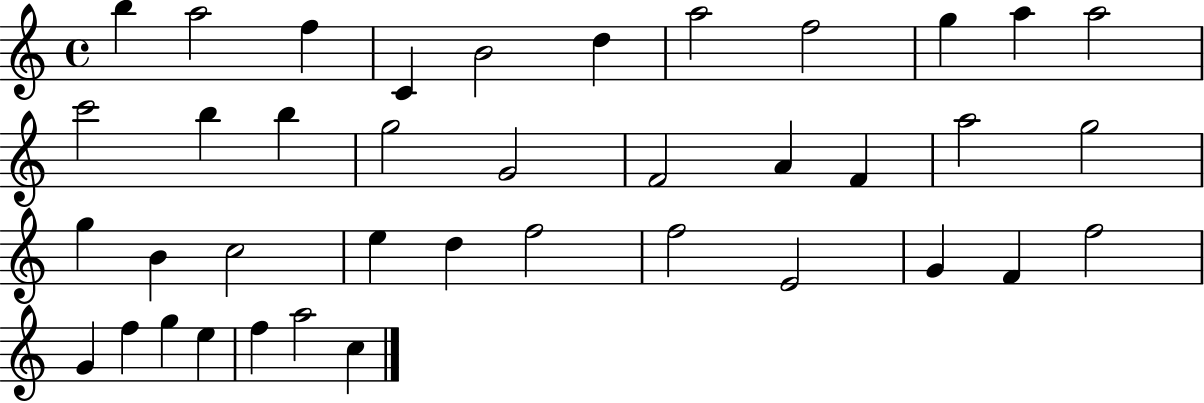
B5/q A5/h F5/q C4/q B4/h D5/q A5/h F5/h G5/q A5/q A5/h C6/h B5/q B5/q G5/h G4/h F4/h A4/q F4/q A5/h G5/h G5/q B4/q C5/h E5/q D5/q F5/h F5/h E4/h G4/q F4/q F5/h G4/q F5/q G5/q E5/q F5/q A5/h C5/q